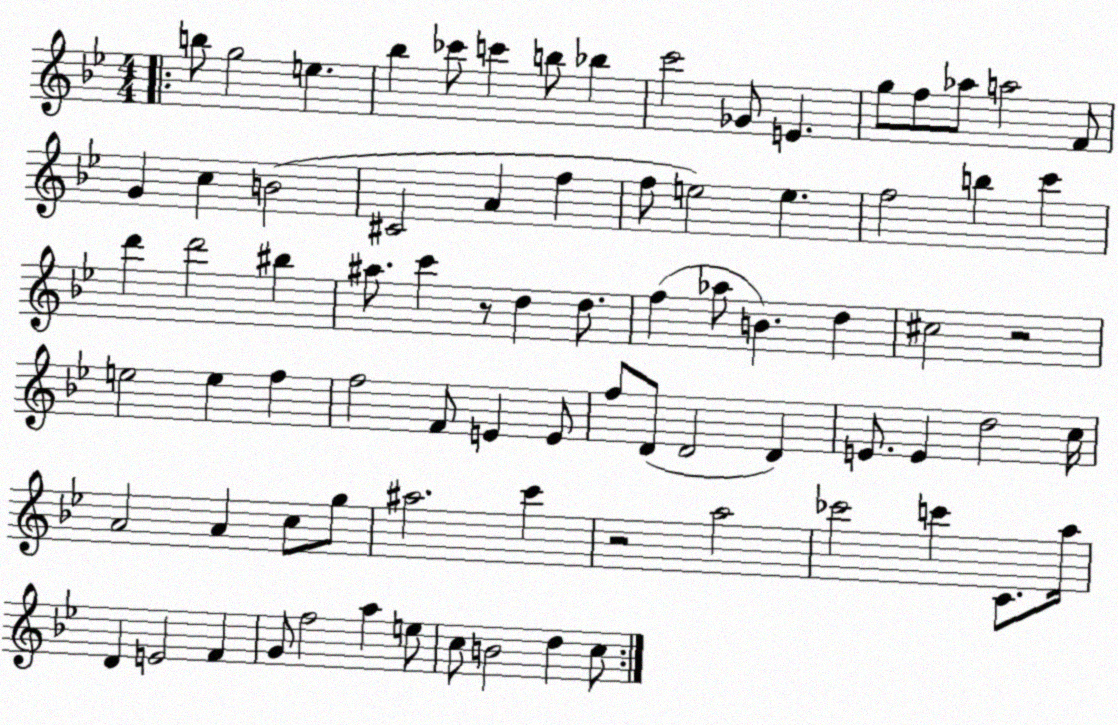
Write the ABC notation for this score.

X:1
T:
M:4/4
L:1/8
K:Bb
|: =b g4 =e3 | b2 _c' =c'2 =b _b2 | c'4 _G =E3 | g f _a =a4 F |
G2 c2 (=B4 | ^C4 A2 f2 | f =e4) =e3 | f4 =b2 c'2 |
d'2 d'4 ^b2 | ^a3/2 c'2 z d2 d3/2 | (f2 _a =B3) d2 | ^c4 z4 |
=e4 =e2 f2 | f4 F =E2 =E | f (D D4 D2) | =E3/2 =E2 d4 c/2 |
A4 A2 c g | ^a6 c'2 | z4 a4 | _c'4 =c'2 =C3/2 a/2 |
D2 =E4 F2 | G f4 a2 =e | c =B4 d2 c :|